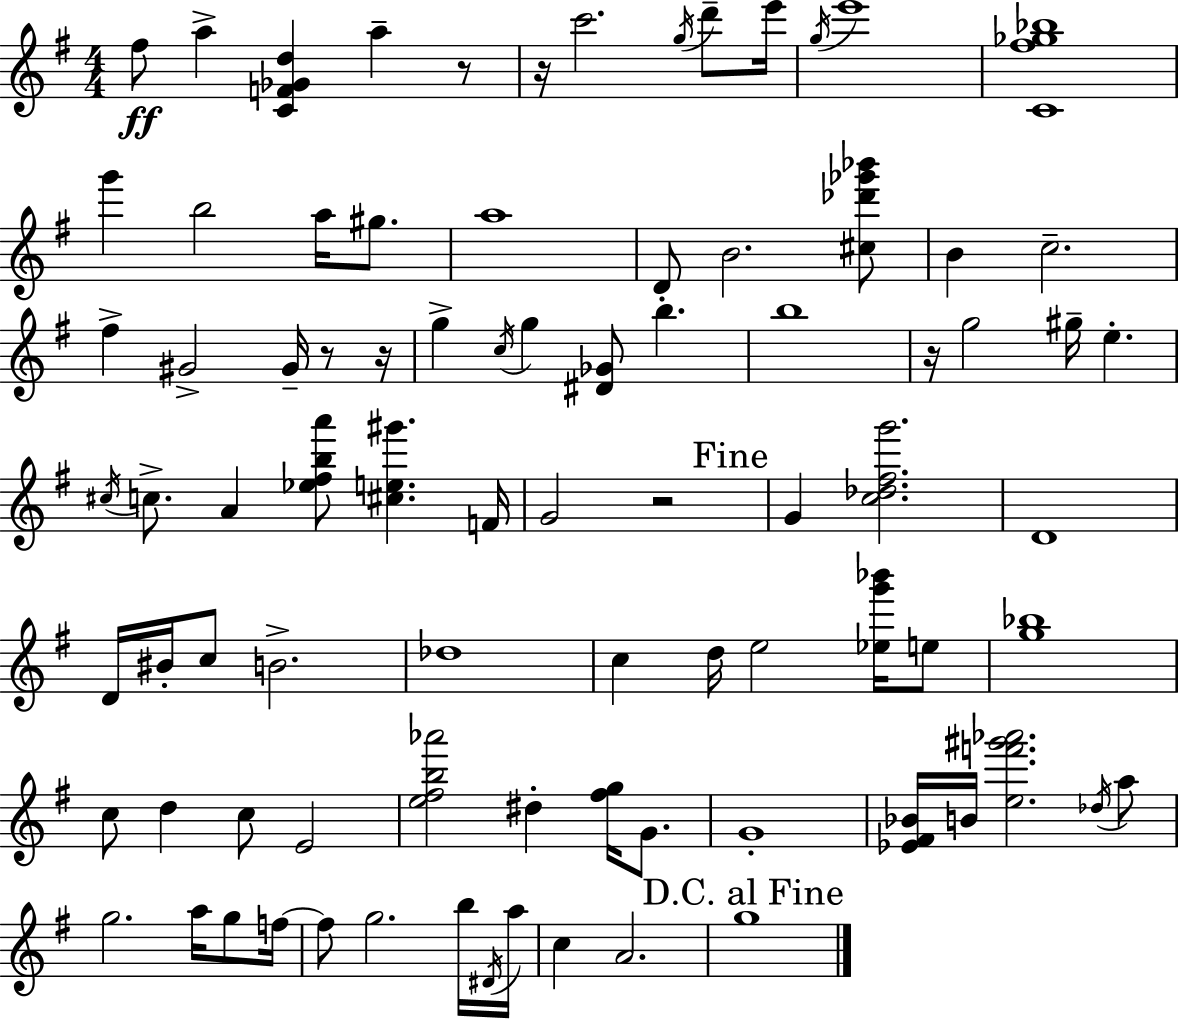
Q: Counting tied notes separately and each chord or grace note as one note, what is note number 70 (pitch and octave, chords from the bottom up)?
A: A5